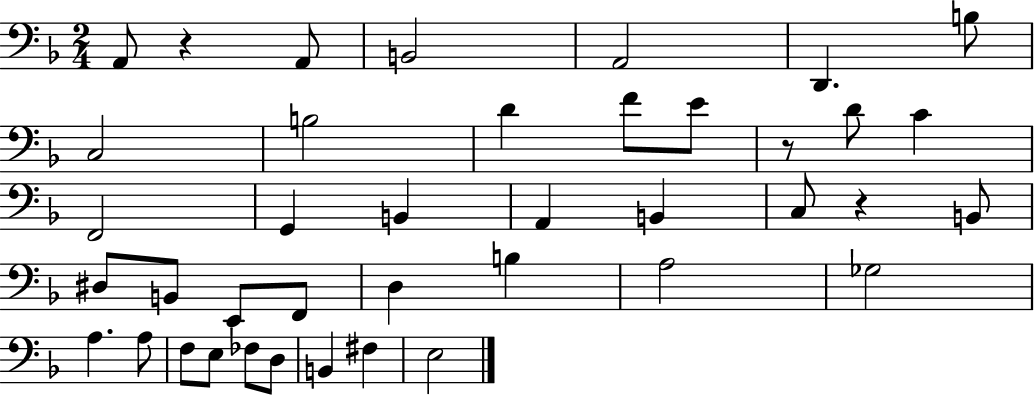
X:1
T:
M:2/4
L:1/8
K:F clef=bass
A,, z2 A,, | =B,,4 | A,,4 | D,,3 =B, |
C,4 | =B,4 | D2 F E | z D C2 |
F,,4 | G,,2 =B,,2 | A,,2 =B,,2 | C, z2 =B,, |
^D, =B,, E,, F,, | D,2 =B,2 | A,4 | _G,4 |
A,3 A, | F, E, _F, D, | =B,,2 ^F,2 | E,4 |]